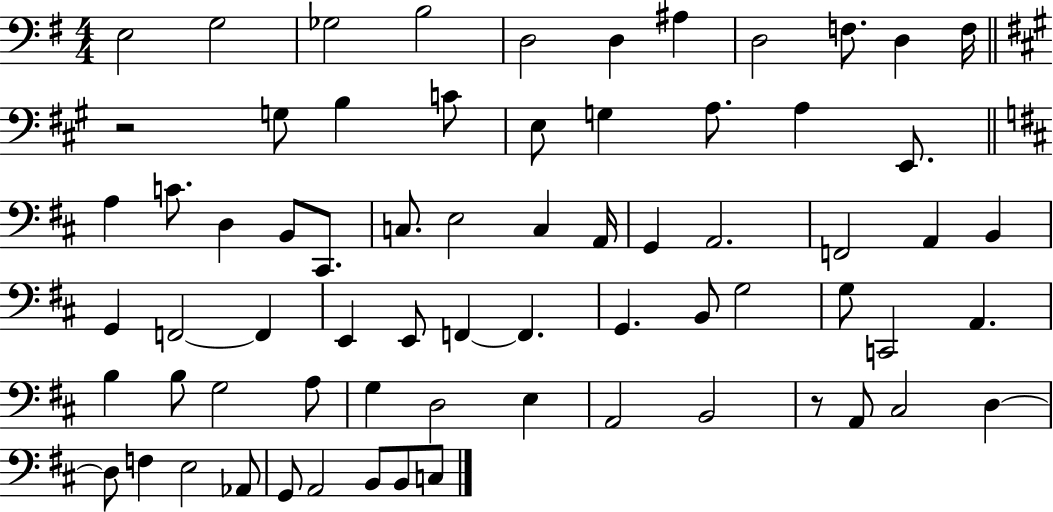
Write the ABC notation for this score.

X:1
T:
M:4/4
L:1/8
K:G clef=bass
E,4 G,4 | _G,4 B,4 | D,4 D,2 ^A,2 | D,4 =F,3/2 D,2 =F,/2 ||
K:A clef=bass
z4 =G, B,2 =C | E, =G,2 A,3/2 A,2 E,,3/2 ||
K:D clef=bass
A,2 =C3/2 D,2 B,, ^C,,3/2 | =C,3/2 E,4 =C,2 A,,/2 | G,,2 A,,6 | =F,,4 A,,2 B,,2 |
G,,2 =F,,4- =F,,2 | E,,2 E,, =F,,2- =F,,3 | G,,3 B,, G,4 | G, =C,,4 A,,3 |
B,2 B, G,4 A, | G,2 D,4 E,2 | A,,4 B,,4 | z A,, C,4 D,2- |
D, =F,2 E,4 _A,, | G,, A,,4 B,, B,, =C, |]